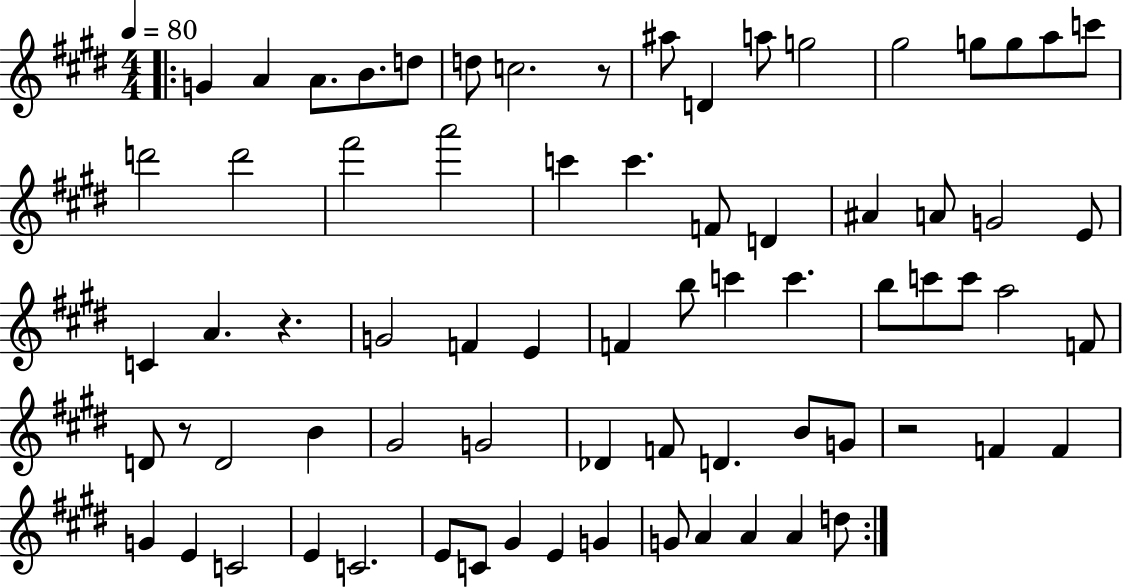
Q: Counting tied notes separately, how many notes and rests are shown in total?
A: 73